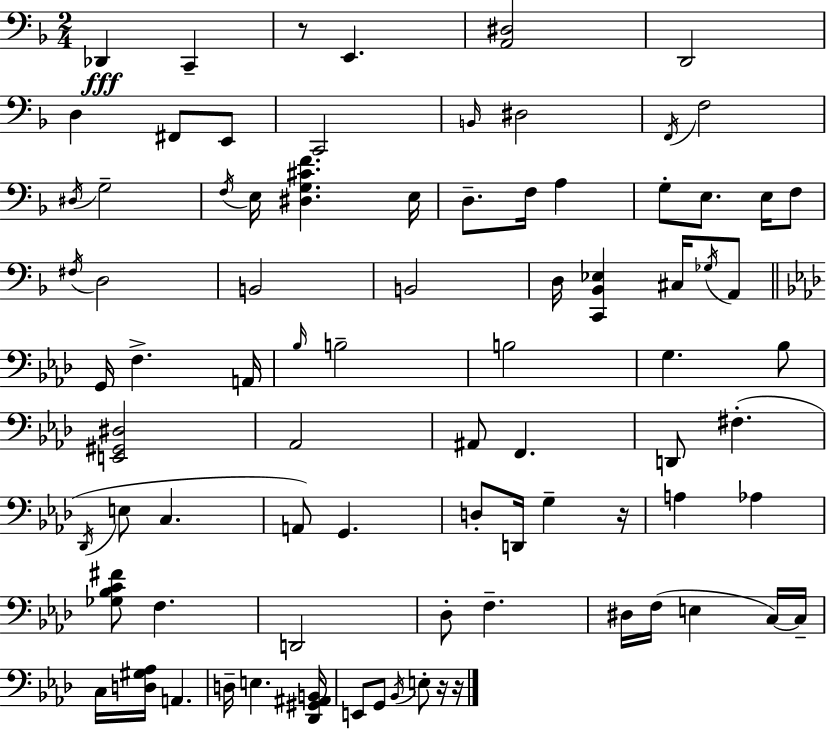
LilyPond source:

{
  \clef bass
  \numericTimeSignature
  \time 2/4
  \key f \major
  des,4\fff c,4-- | r8 e,4. | <a, dis>2 | d,2 | \break d4 fis,8 e,8 | c,2 | \grace { b,16 } dis2 | \acciaccatura { f,16 } f2 | \break \acciaccatura { dis16 } g2-- | \acciaccatura { f16 } e16 <dis g cis' f'>4. e16 | d8.-- f16 a4 | g8-. e8. e16 f8 | \break \acciaccatura { fis16 } d2 | b,2 | b,2 | d16 <c, bes, ees>4 cis16 \acciaccatura { ges16 } a,8 | \break \bar "||" \break \key aes \major g,16 f4.-> a,16 | \grace { bes16 } b2-- | b2 | g4. bes8 | \break <e, gis, dis>2 | aes,2 | ais,8 f,4. | d,8 fis4.-.( | \break \acciaccatura { des,16 } e8 c4. | a,8) g,4. | d8-. d,16 g4-- r16 | a4 aes4 | \break <ges bes c' fis'>8 f4. | d,2 | des8-. f4.-- | dis16 f16( e4 c16~) c16-- | \break c16 <d gis aes>16 a,4. | d16-- e4. <des, gis, ais, b,>16 | e,8 g,8 \acciaccatura { bes,16 } e8-. r16 r16 | \bar "|."
}